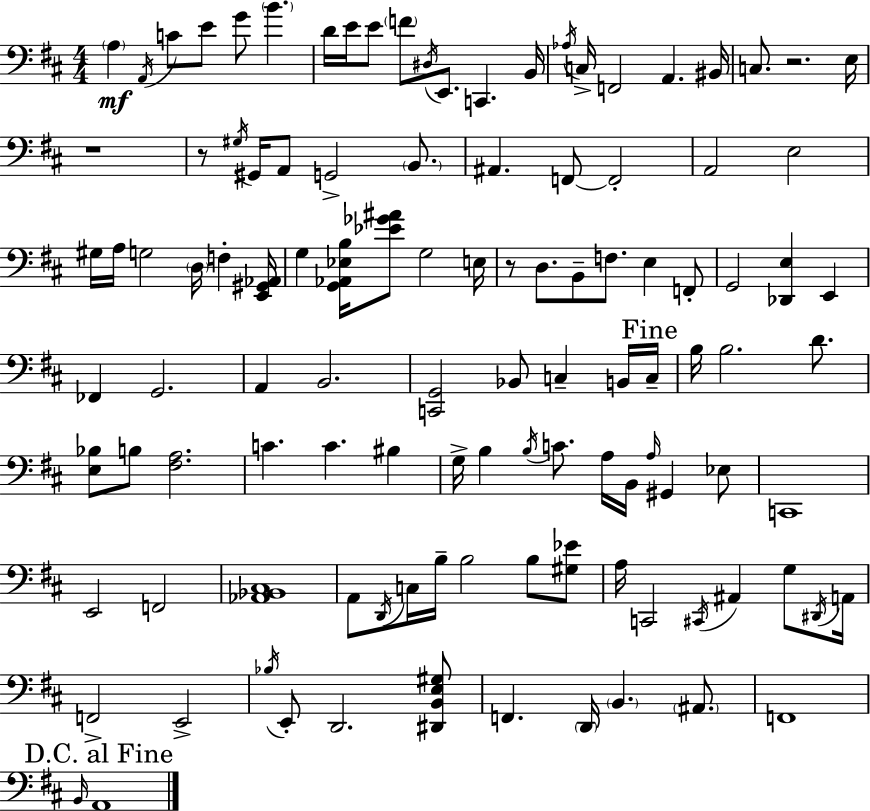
X:1
T:
M:4/4
L:1/8
K:D clef=bass
!mf!A,2 {/A,,/2} =C E G B3 | D/2 E/2 E =F {/^D,/2} E,,3/2 =C,,3 B,,/2 | {/_A,/2} !accent!=C,/2 =F,,4 =A,,3 ^B,,/2 | =C,3/2 z6 E,/2 |
z8 | z {/^G,/2} ^G,,/2 A,, !accent!=G,,4 B,,3/2 | ^A,,3 =F,,- .=F,,4 | A,,4 E,4 |
^G,/2 A,/2 =G,4 D,/2 .=F,2 [E,,^G,,_A,,]/2 | G,2 [G,,_A,,_E,B,]/2 [_E_G^A] =G,4 =E,/2 | z D,3/2 !tenuto!B,, =F,3/2 E,2 .=F,, | G,,4 [_D,,E,]2 E,,2 |
_F,,2 G,,6 | A,,2 B,,6 | [=C,,G,,]4 _B,, !tenuto!=C,2 =B,,/2 !tenuto!=C,/2 "^Fine"| B,/2 B,6 D3/2 |
[E,_B,] =B, [F,A,]6 | =C3 =C3 ^B,2 | !accent!G,/2 B,2 {/B,/2} =C3/2 A,/2 B,,/2 {A,/2} ^G,,2 _E, | =C,,8 |
E,,4 =F,,4 | [_A,,_B,,C,]8 | A,, {/D,,/2} =C,/2 !tenuto!B,/2 B,4 B, [^G,_E] | A,/2 =C,,4 {/^C,,/2} ^A,,2 G, {/^D,,/2} =A,,/2 |
!accent!=F,,4 !accent!E,,4 | {/_B,/2} .E,, D,,6 [^D,,=B,,E,^G,] | =F,,3 D,,/2 B,,3 ^A,,3/2 | =F,,8 |
{B,,/2} A,,8 "^D.C. al Fine"|]